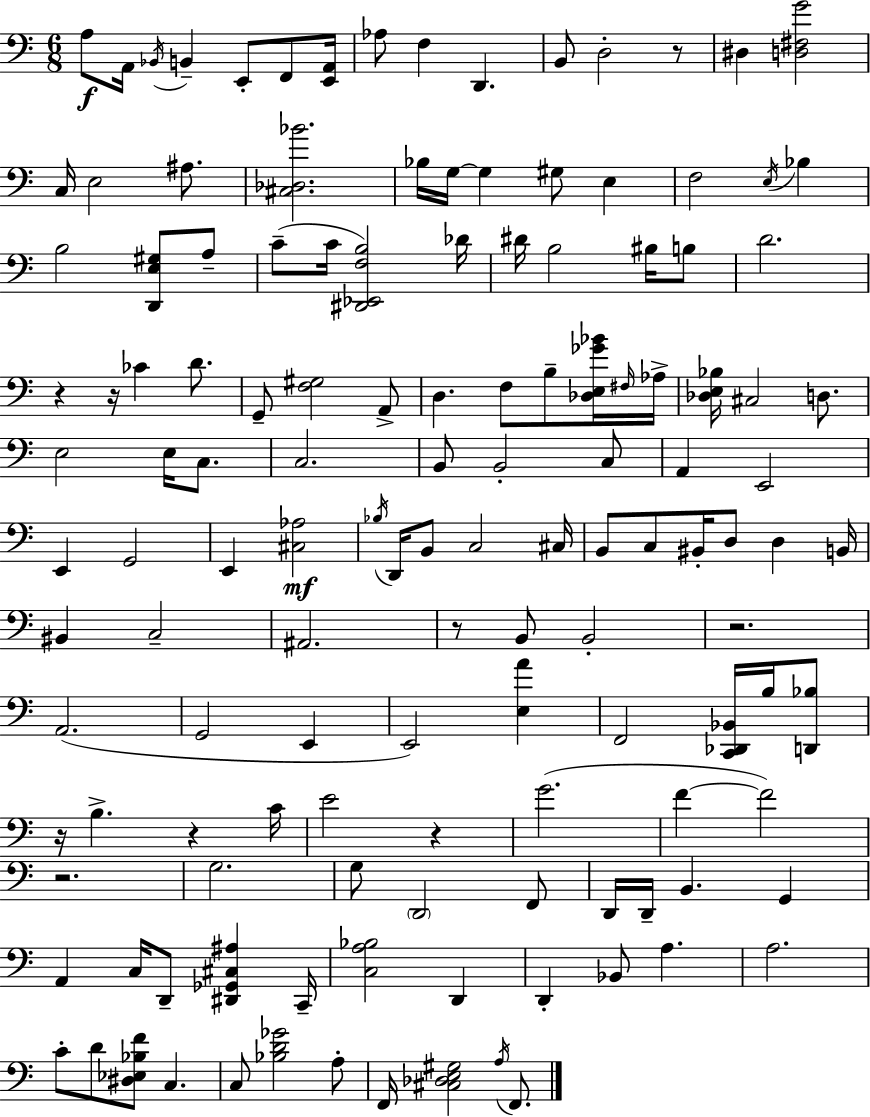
A3/e A2/s {Bb2/s} B2/q E2/e F2/e [E2,A2]/s Ab3/e F3/q D2/q. B2/e D3/h R/e D#3/q [D3,F#3,G4]/h C3/s E3/h A#3/e. [C#3,Db3,Bb4]/h. Bb3/s G3/s G3/q G#3/e E3/q F3/h {E3/s} Bb3/q B3/h [D2,E3,G#3]/e A3/e C4/e C4/s [D#2,Eb2,F3,B3]/h Db4/s D#4/s B3/h B#3/s B3/e D4/h. R/q R/s Cb4/q D4/e. G2/e [F3,G#3]/h A2/e D3/q. F3/e B3/e [Db3,E3,Gb4,Bb4]/s {F#3/s} Ab3/s [Db3,E3,Bb3]/s C#3/h D3/e. E3/h E3/s C3/e. C3/h. B2/e B2/h C3/e A2/q E2/h E2/q G2/h E2/q [C#3,Ab3]/h {Bb3/s} D2/s B2/e C3/h C#3/s B2/e C3/e B#2/s D3/e D3/q B2/s B#2/q C3/h A#2/h. R/e B2/e B2/h R/h. A2/h. G2/h E2/q E2/h [E3,A4]/q F2/h [C2,Db2,Bb2]/s B3/s [D2,Bb3]/e R/s B3/q. R/q C4/s E4/h R/q G4/h. F4/q F4/h R/h. G3/h. G3/e D2/h F2/e D2/s D2/s B2/q. G2/q A2/q C3/s D2/e [D#2,Gb2,C#3,A#3]/q C2/s [C3,A3,Bb3]/h D2/q D2/q Bb2/e A3/q. A3/h. C4/e D4/e [D#3,Eb3,Bb3,F4]/e C3/q. C3/e [Bb3,D4,Gb4]/h A3/e F2/s [C#3,Db3,E3,G#3]/h {A3/s} F2/e.